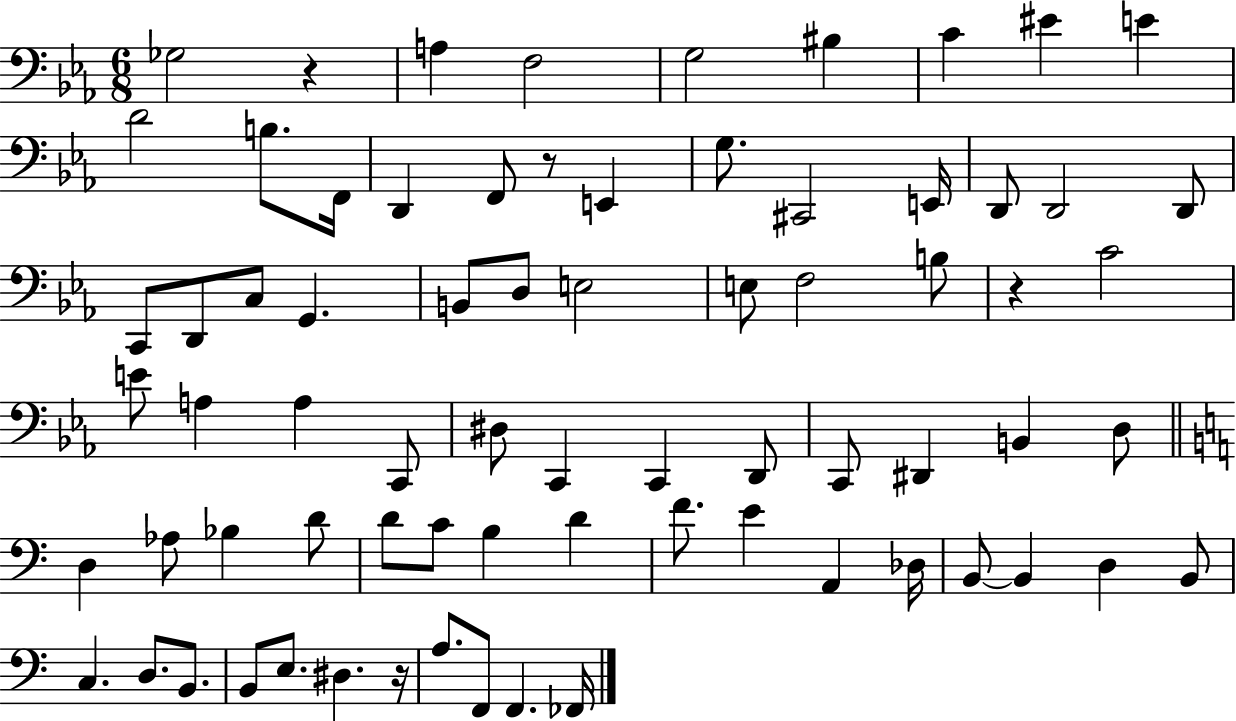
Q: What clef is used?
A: bass